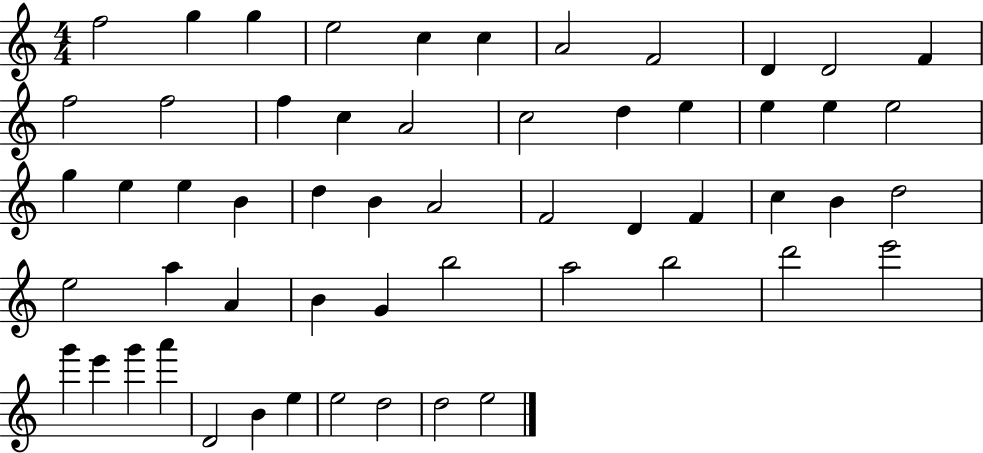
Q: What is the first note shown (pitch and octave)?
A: F5